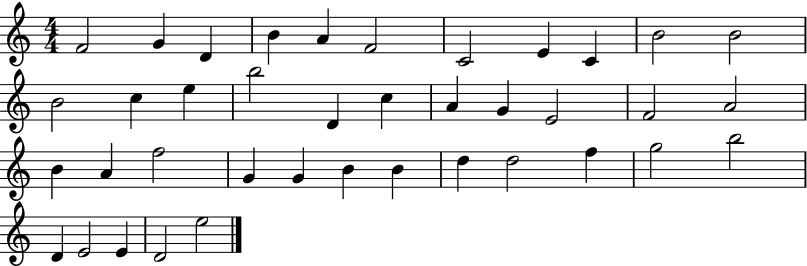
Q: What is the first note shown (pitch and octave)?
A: F4